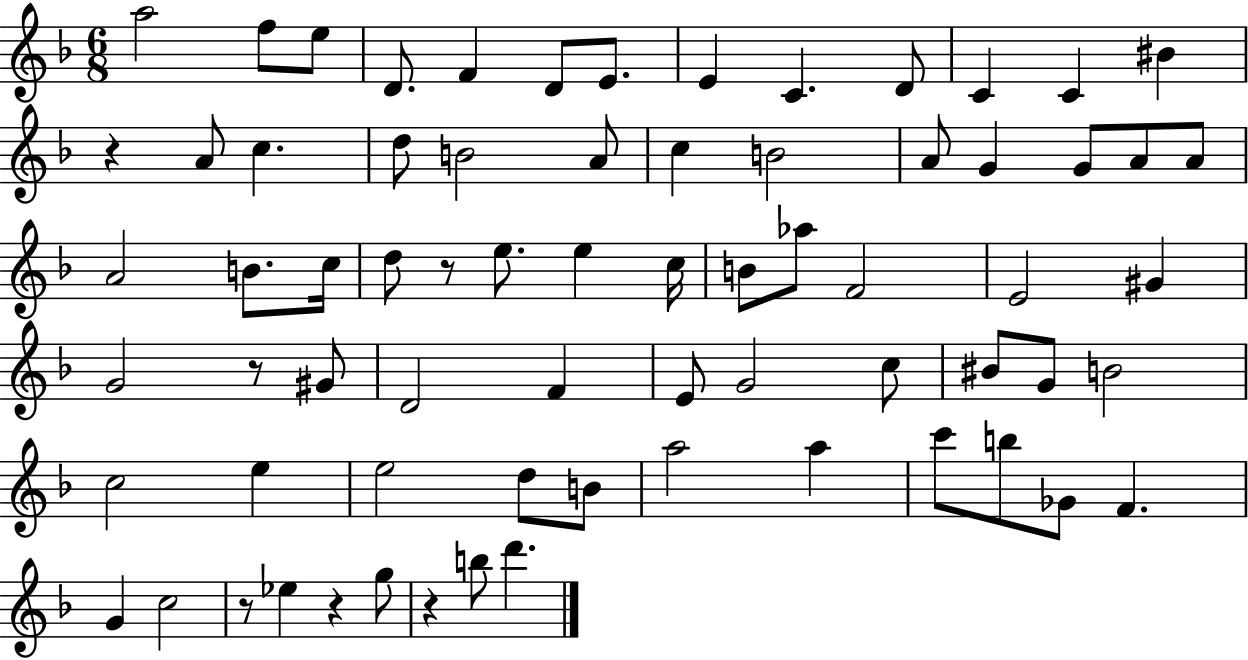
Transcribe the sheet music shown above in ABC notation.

X:1
T:
M:6/8
L:1/8
K:F
a4 f e | D3/2 F2 D E3/2 | E2 C3 D | C2 C2 ^B2 |
z2 A c3 | d =B4 A | c2 =B4 | A G2 G A A |
A4 =B3/2 c/2 | d z e3/2 e2 c/2 | =B _a F4 | E4 ^G2 |
G4 z ^G | D4 F2 | E G4 c | ^B G =B4 |
c4 e2 | e4 d =B | a4 a2 | c' =b _G F3 |
G2 c4 | z _e2 z2 g | z2 =b d'3 |]